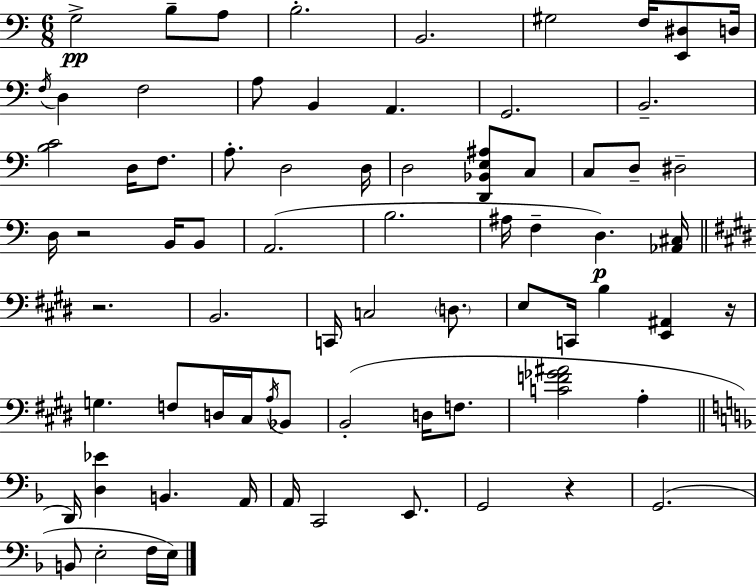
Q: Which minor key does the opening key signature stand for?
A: A minor